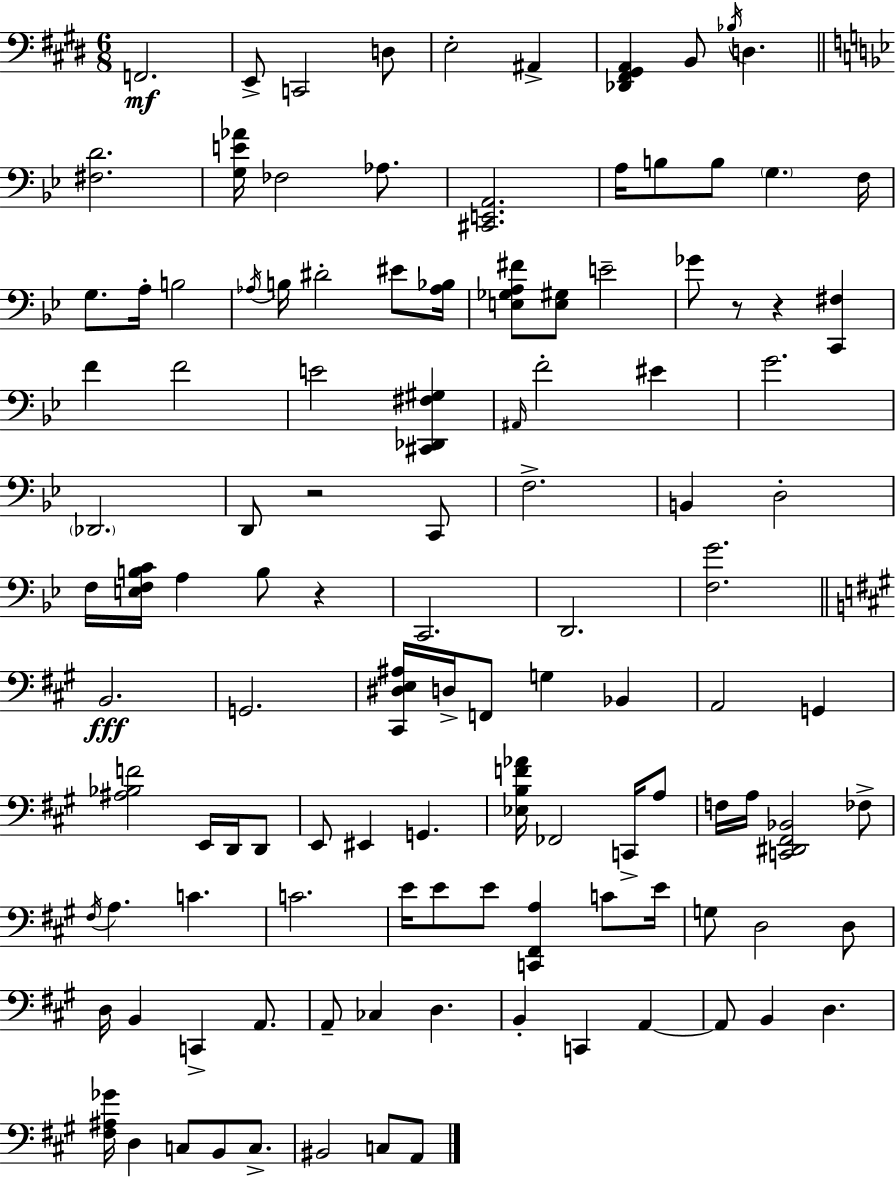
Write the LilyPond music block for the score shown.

{
  \clef bass
  \numericTimeSignature
  \time 6/8
  \key e \major
  f,2.\mf | e,8-> c,2 d8 | e2-. ais,4-> | <des, fis, gis, a,>4 b,8 \acciaccatura { bes16 } d4. | \break \bar "||" \break \key bes \major <fis d'>2. | <g e' aes'>16 fes2 aes8. | <cis, e, a,>2. | a16 b8 b8 \parenthesize g4. f16 | \break g8. a16-. b2 | \acciaccatura { aes16 } b16 dis'2-. eis'8 <aes bes>16 | <e ges a fis'>8 <e gis>8 e'2-- | ges'8 r8 r4 <c, fis>4 | \break f'4 f'2 | e'2 <cis, des, fis gis>4 | \grace { ais,16 } f'2-. eis'4 | g'2. | \break \parenthesize des,2. | d,8 r2 c,8 | f2.-> | b,4 d2-. | \break f16 <e f b c'>16 a4 b8 r4 | c,2. | d,2. | <f g'>2. | \break \bar "||" \break \key a \major b,2.\fff | g,2. | <cis, dis e ais>16 d16-> f,8 g4 bes,4 | a,2 g,4 | \break <ais bes f'>2 e,16 d,16 d,8 | e,8 eis,4 g,4. | <ees b f' aes'>16 fes,2 c,16-> a8 | f16 a16 <c, dis, fis, bes,>2 fes8-> | \break \acciaccatura { fis16 } a4. c'4. | c'2. | e'16 e'8 e'8 <c, fis, a>4 c'8 e'16 | g8 d2 d8 | \break d16 b,4 c,4-> a,8. | a,8-- ces4 d4. | b,4-. c,4 a,4~ | a,8 b,4 d4. | \break <fis ais ges'>16 d4 c8 b,8 c8.-> | bis,2 c8 a,8 | \bar "|."
}